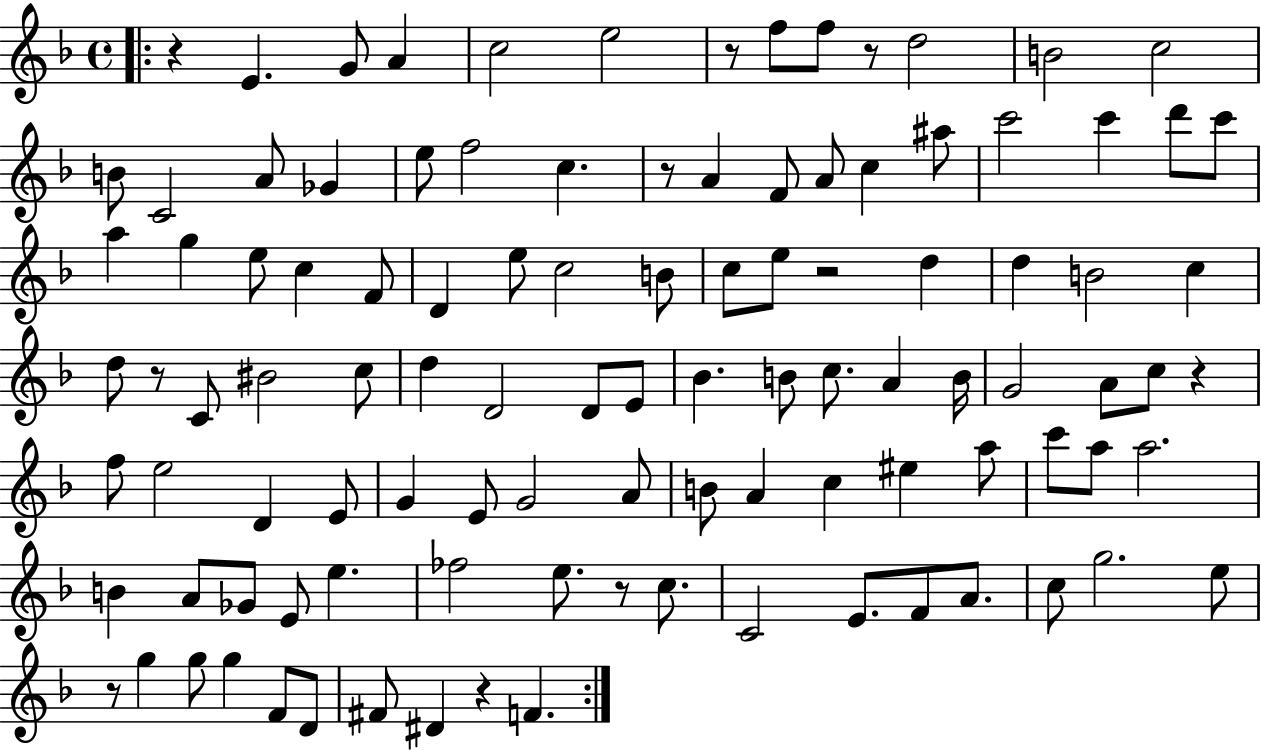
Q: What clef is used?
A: treble